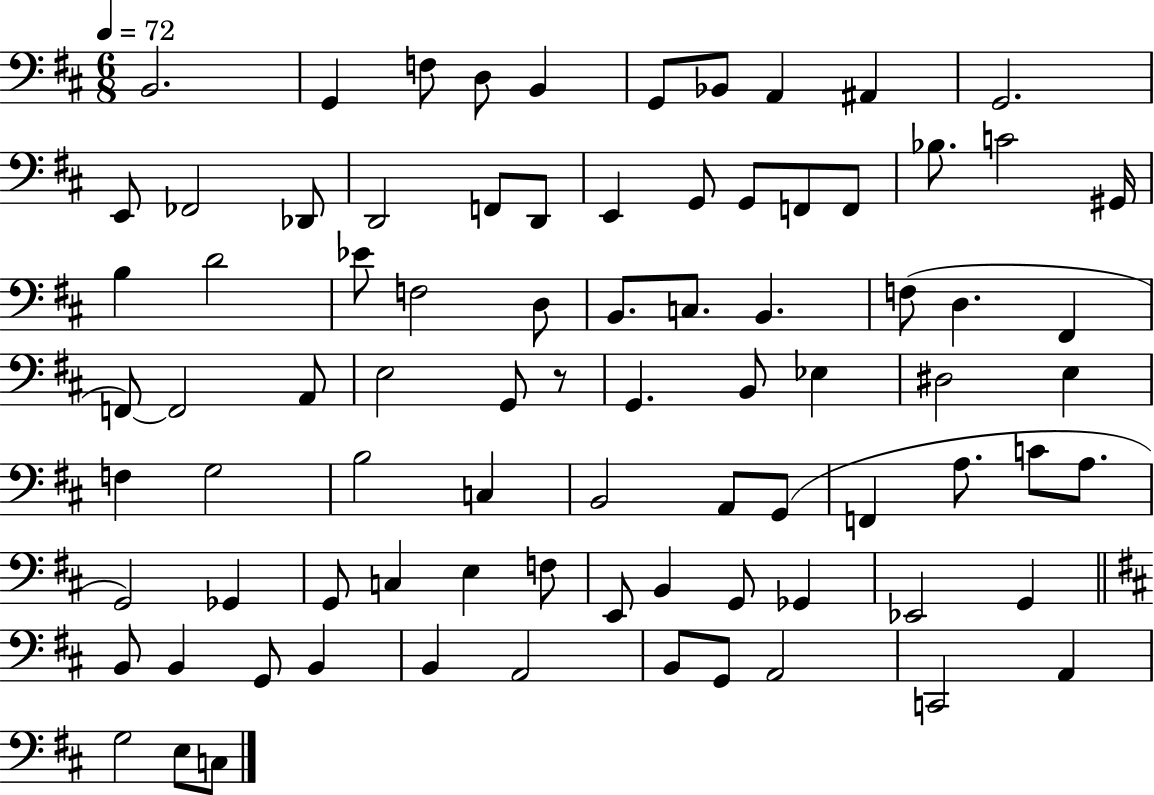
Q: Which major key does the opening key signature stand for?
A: D major